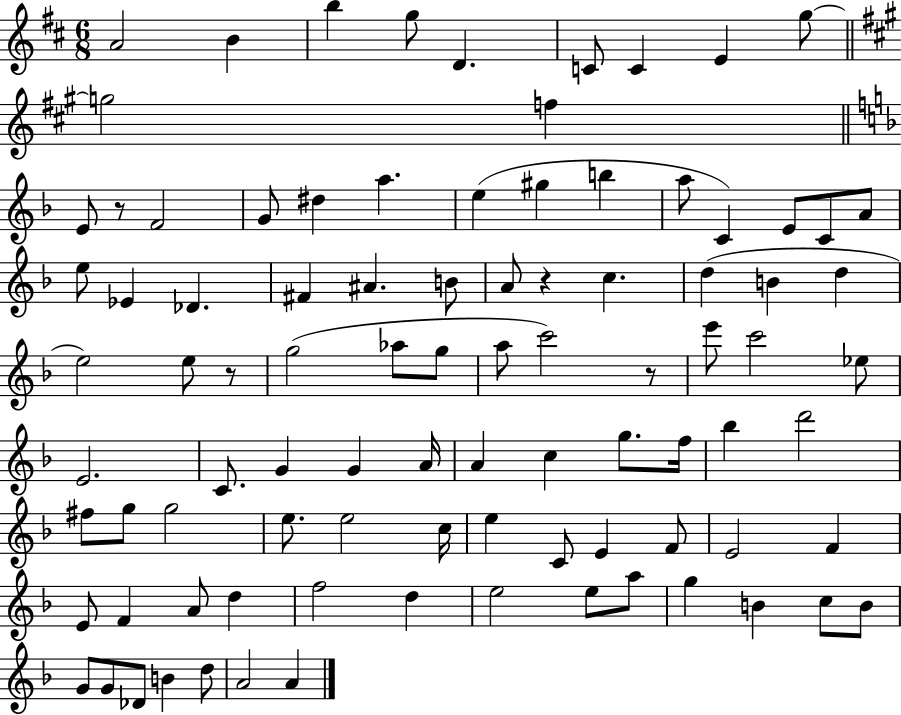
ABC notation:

X:1
T:
M:6/8
L:1/8
K:D
A4 B2 | b2 g D3 | =C =C2 E2 g- ||
K:A
=g4 =f2 ||
K:Dm
E z F4 | G ^d2 a3 | (e2 ^g2 =b2 | a C2) E C A |
e _E2 _D3 | ^F2 ^A3 =B | A z2 c3 | (d2 =B2 d2 |
e4) e z | (g4 _a g | a c'4) z | e' c'4 _e |
E6 | C3/2 G2 G2 A/2 | A2 c2 g3/2 f/2 | b2 d'4 |
^f g g4 | e3/2 e4 c/2 | e2 C E2 F | E4 F2 |
E F2 A d2 | f4 d2 | e4 e a | g2 =B2 c =B |
G G _D =B2 =d | A4 A2 |]